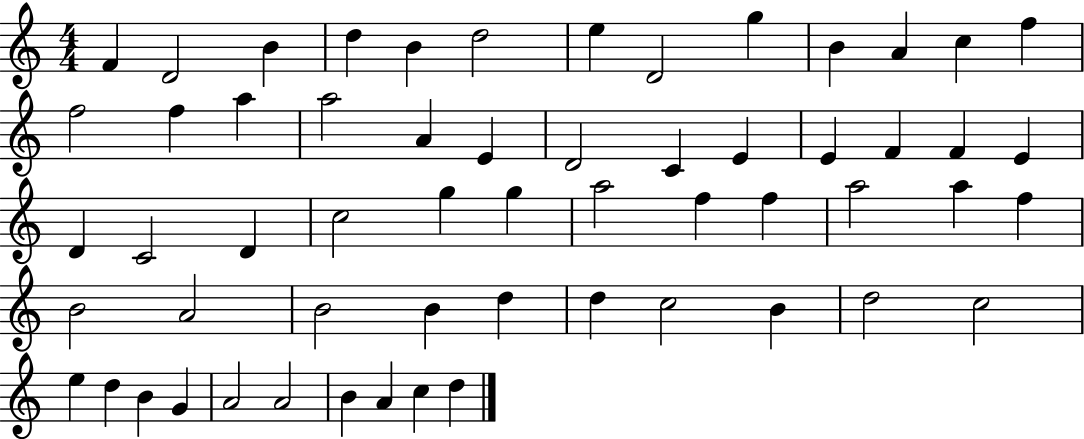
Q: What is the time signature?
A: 4/4